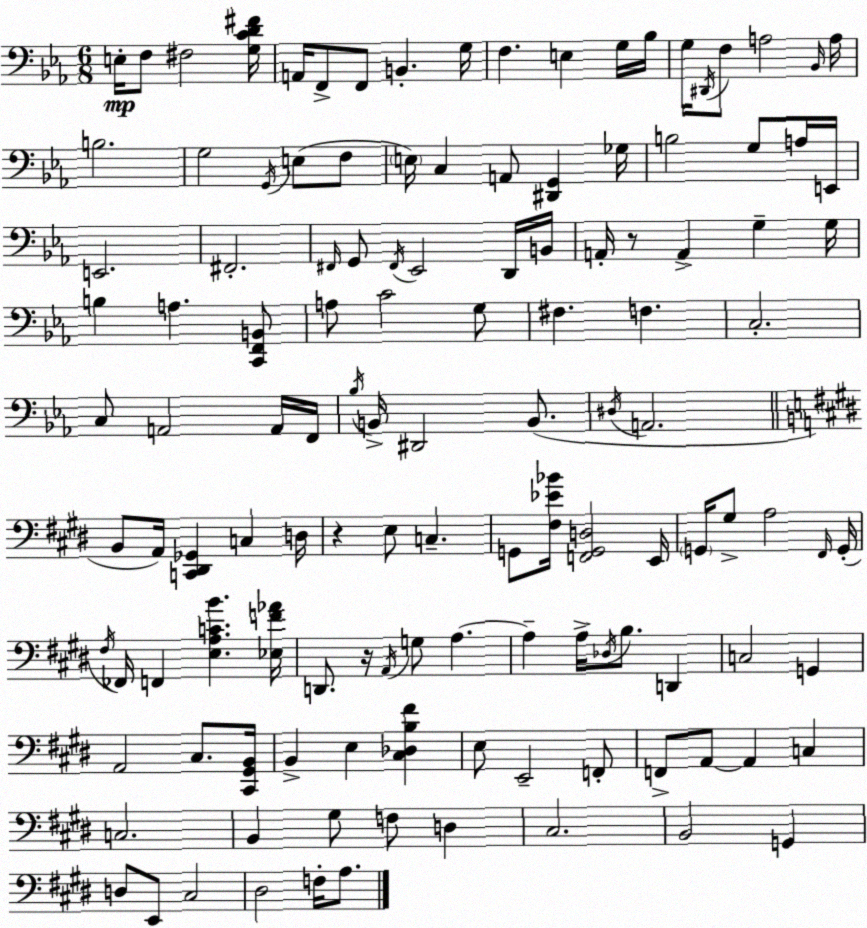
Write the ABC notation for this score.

X:1
T:
M:6/8
L:1/8
K:Eb clef=bass
!mp!.=E,/2 F, ^F,4 [G,CD^F]/2 | =A,,/2 !accent!F,, F,, .=B,,3 G,/2 | F,3 =E,2 G,/2 B,/2 | G,/2 {/^D,,/2} F, =A,4 {B,,/2} =A,/2 |
=B,6 | G,4 {/G,,/2} (=E, F, | =E,/2) C,2 =A,, [^D,,G,,]2 _G,/2 | =B,4 G, =A,/2 =E,,/2 |
=E,,6 | .^F,,6 | {^F,,/2} G,, {/^F,,/2} E,,4 D,,/2 =B,,/2 | .=A,,/2 z !accent!=A,,2 !tenuto!G,2 G,/2 |
=B,2 =A,3 [C,,F,,=B,,] | =A, C4 G, | ^F,3 =F,3 | .C,6 |
C, =A,,4 =A,,/2 F,,/2 | {/B,/2} !accent!=B,,/2 ^D,,4 (=B,,3/2 | {/^D,/2} =A,,6 ||
K:E clef=bass
B,, A,,/2) [=C,,D,,_G,,]2 =C,2 =D,/2 | z2 E, !tenuto!=C,3 | =G,, [F,_E_B]/2 [=F,,=G,,=D,]4 =E,,/2 | =G,,/2 !accent!^G, A,4 {F,,/2} (.=G,,/2 |
{/F,/2} _F,,/2) =F,,2 [E,A,=CB]3 [_E,=F_A]/2 | =D,,3/2 z/2 {/A,,/2} =G, A,3- | !tenuto!A,2 !accent!A,/2 {/_D,/2} B,3/2 =D,,2 | =C,4 =G,,2 |
A,,4 C,3/2 [C,,G,,B,,]/2 | !accent!B,,2 E,2 [C,_D,B,F]2 | E, !tenuto!E,,4 .=F,, | !accent!=F,, A,,- A,,2 =C,2 |
=C,6 | B,,2 G, =F, =D,2 | C,6 | B,,4 =G,,2 |
=D, E,, C,4 | D,4 .=F,/2 A,3/2 |]